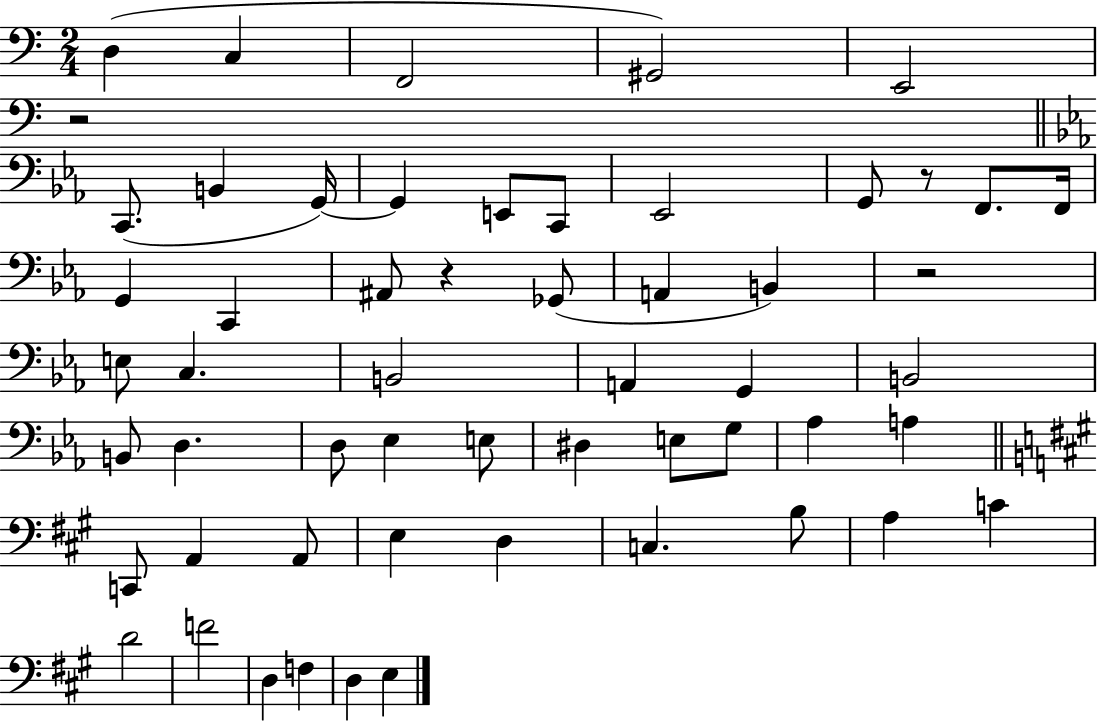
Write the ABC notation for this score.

X:1
T:
M:2/4
L:1/8
K:C clef=bass
(D,2 C,2 | F,,4 | ^G,,4) | E,,4 |
z4 ||
K:Eb clef=bass
(C,,3/2 =B,,2 G,,/2-) | G,,2 =E,, C,, | E,,4 | G,, z F,,3/2 F,,/2 |
G,,2 C,,2 | ^A,, z2 (_G,, | =A,,2 =B,,2) | z4 |
=E, C,3 | =B,,4 | =A,,2 G,,2 | =B,,4 |
=B,, D,3 | D, E,2 =E, | ^D,2 =E, G, | A,2 =A,2 ||
K:A clef=bass
=C,, A,,2 A,, | E,2 D,2 | =C,3 B, | A,2 =C2 |
D4 | =F4 | D,2 =F,2 | D,2 E,2 |]